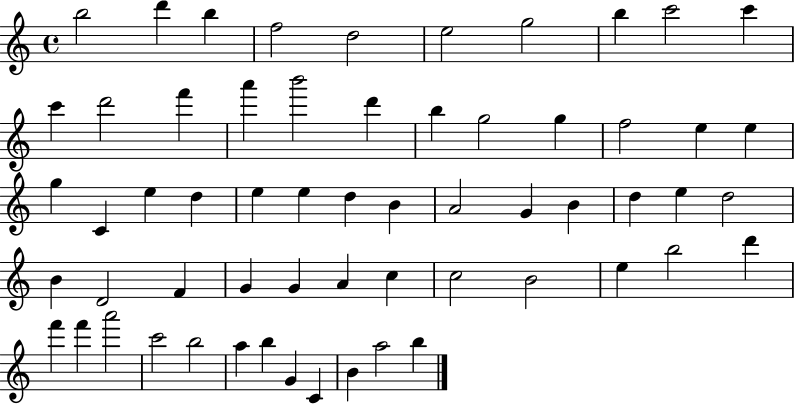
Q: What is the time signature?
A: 4/4